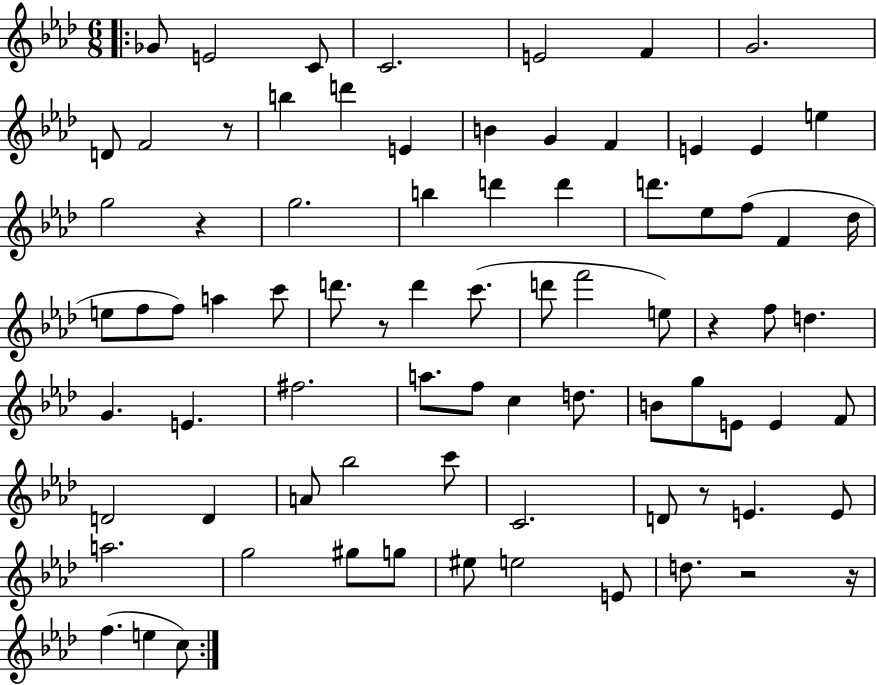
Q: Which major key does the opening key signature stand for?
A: Ab major